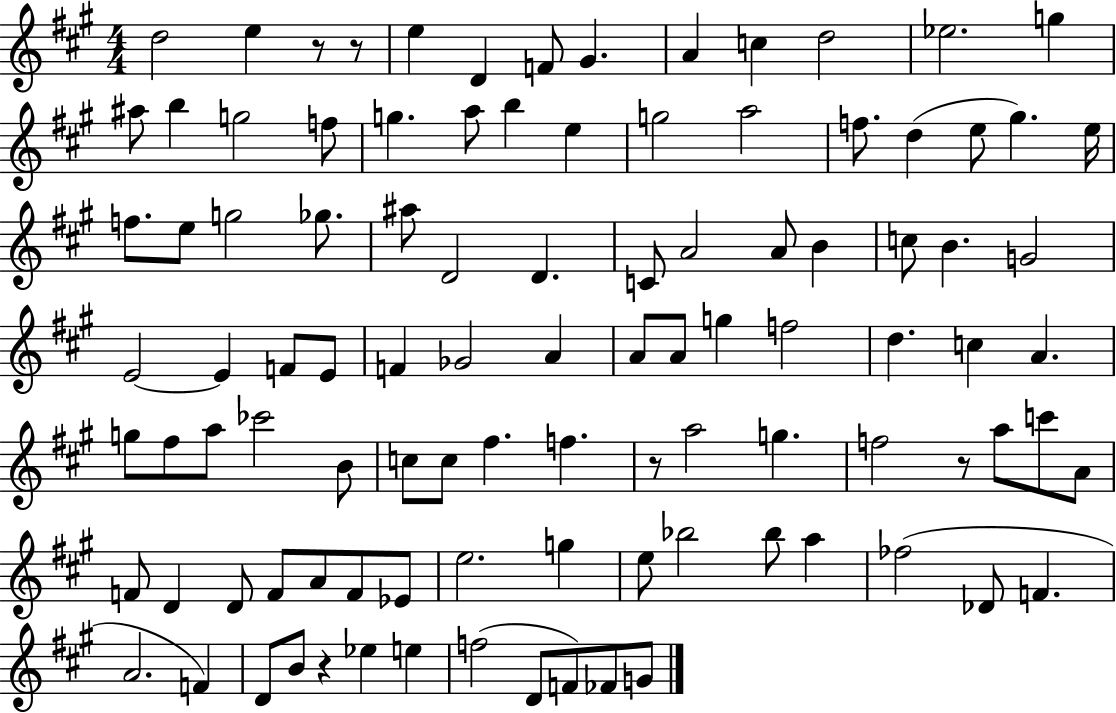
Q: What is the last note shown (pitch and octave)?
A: G4